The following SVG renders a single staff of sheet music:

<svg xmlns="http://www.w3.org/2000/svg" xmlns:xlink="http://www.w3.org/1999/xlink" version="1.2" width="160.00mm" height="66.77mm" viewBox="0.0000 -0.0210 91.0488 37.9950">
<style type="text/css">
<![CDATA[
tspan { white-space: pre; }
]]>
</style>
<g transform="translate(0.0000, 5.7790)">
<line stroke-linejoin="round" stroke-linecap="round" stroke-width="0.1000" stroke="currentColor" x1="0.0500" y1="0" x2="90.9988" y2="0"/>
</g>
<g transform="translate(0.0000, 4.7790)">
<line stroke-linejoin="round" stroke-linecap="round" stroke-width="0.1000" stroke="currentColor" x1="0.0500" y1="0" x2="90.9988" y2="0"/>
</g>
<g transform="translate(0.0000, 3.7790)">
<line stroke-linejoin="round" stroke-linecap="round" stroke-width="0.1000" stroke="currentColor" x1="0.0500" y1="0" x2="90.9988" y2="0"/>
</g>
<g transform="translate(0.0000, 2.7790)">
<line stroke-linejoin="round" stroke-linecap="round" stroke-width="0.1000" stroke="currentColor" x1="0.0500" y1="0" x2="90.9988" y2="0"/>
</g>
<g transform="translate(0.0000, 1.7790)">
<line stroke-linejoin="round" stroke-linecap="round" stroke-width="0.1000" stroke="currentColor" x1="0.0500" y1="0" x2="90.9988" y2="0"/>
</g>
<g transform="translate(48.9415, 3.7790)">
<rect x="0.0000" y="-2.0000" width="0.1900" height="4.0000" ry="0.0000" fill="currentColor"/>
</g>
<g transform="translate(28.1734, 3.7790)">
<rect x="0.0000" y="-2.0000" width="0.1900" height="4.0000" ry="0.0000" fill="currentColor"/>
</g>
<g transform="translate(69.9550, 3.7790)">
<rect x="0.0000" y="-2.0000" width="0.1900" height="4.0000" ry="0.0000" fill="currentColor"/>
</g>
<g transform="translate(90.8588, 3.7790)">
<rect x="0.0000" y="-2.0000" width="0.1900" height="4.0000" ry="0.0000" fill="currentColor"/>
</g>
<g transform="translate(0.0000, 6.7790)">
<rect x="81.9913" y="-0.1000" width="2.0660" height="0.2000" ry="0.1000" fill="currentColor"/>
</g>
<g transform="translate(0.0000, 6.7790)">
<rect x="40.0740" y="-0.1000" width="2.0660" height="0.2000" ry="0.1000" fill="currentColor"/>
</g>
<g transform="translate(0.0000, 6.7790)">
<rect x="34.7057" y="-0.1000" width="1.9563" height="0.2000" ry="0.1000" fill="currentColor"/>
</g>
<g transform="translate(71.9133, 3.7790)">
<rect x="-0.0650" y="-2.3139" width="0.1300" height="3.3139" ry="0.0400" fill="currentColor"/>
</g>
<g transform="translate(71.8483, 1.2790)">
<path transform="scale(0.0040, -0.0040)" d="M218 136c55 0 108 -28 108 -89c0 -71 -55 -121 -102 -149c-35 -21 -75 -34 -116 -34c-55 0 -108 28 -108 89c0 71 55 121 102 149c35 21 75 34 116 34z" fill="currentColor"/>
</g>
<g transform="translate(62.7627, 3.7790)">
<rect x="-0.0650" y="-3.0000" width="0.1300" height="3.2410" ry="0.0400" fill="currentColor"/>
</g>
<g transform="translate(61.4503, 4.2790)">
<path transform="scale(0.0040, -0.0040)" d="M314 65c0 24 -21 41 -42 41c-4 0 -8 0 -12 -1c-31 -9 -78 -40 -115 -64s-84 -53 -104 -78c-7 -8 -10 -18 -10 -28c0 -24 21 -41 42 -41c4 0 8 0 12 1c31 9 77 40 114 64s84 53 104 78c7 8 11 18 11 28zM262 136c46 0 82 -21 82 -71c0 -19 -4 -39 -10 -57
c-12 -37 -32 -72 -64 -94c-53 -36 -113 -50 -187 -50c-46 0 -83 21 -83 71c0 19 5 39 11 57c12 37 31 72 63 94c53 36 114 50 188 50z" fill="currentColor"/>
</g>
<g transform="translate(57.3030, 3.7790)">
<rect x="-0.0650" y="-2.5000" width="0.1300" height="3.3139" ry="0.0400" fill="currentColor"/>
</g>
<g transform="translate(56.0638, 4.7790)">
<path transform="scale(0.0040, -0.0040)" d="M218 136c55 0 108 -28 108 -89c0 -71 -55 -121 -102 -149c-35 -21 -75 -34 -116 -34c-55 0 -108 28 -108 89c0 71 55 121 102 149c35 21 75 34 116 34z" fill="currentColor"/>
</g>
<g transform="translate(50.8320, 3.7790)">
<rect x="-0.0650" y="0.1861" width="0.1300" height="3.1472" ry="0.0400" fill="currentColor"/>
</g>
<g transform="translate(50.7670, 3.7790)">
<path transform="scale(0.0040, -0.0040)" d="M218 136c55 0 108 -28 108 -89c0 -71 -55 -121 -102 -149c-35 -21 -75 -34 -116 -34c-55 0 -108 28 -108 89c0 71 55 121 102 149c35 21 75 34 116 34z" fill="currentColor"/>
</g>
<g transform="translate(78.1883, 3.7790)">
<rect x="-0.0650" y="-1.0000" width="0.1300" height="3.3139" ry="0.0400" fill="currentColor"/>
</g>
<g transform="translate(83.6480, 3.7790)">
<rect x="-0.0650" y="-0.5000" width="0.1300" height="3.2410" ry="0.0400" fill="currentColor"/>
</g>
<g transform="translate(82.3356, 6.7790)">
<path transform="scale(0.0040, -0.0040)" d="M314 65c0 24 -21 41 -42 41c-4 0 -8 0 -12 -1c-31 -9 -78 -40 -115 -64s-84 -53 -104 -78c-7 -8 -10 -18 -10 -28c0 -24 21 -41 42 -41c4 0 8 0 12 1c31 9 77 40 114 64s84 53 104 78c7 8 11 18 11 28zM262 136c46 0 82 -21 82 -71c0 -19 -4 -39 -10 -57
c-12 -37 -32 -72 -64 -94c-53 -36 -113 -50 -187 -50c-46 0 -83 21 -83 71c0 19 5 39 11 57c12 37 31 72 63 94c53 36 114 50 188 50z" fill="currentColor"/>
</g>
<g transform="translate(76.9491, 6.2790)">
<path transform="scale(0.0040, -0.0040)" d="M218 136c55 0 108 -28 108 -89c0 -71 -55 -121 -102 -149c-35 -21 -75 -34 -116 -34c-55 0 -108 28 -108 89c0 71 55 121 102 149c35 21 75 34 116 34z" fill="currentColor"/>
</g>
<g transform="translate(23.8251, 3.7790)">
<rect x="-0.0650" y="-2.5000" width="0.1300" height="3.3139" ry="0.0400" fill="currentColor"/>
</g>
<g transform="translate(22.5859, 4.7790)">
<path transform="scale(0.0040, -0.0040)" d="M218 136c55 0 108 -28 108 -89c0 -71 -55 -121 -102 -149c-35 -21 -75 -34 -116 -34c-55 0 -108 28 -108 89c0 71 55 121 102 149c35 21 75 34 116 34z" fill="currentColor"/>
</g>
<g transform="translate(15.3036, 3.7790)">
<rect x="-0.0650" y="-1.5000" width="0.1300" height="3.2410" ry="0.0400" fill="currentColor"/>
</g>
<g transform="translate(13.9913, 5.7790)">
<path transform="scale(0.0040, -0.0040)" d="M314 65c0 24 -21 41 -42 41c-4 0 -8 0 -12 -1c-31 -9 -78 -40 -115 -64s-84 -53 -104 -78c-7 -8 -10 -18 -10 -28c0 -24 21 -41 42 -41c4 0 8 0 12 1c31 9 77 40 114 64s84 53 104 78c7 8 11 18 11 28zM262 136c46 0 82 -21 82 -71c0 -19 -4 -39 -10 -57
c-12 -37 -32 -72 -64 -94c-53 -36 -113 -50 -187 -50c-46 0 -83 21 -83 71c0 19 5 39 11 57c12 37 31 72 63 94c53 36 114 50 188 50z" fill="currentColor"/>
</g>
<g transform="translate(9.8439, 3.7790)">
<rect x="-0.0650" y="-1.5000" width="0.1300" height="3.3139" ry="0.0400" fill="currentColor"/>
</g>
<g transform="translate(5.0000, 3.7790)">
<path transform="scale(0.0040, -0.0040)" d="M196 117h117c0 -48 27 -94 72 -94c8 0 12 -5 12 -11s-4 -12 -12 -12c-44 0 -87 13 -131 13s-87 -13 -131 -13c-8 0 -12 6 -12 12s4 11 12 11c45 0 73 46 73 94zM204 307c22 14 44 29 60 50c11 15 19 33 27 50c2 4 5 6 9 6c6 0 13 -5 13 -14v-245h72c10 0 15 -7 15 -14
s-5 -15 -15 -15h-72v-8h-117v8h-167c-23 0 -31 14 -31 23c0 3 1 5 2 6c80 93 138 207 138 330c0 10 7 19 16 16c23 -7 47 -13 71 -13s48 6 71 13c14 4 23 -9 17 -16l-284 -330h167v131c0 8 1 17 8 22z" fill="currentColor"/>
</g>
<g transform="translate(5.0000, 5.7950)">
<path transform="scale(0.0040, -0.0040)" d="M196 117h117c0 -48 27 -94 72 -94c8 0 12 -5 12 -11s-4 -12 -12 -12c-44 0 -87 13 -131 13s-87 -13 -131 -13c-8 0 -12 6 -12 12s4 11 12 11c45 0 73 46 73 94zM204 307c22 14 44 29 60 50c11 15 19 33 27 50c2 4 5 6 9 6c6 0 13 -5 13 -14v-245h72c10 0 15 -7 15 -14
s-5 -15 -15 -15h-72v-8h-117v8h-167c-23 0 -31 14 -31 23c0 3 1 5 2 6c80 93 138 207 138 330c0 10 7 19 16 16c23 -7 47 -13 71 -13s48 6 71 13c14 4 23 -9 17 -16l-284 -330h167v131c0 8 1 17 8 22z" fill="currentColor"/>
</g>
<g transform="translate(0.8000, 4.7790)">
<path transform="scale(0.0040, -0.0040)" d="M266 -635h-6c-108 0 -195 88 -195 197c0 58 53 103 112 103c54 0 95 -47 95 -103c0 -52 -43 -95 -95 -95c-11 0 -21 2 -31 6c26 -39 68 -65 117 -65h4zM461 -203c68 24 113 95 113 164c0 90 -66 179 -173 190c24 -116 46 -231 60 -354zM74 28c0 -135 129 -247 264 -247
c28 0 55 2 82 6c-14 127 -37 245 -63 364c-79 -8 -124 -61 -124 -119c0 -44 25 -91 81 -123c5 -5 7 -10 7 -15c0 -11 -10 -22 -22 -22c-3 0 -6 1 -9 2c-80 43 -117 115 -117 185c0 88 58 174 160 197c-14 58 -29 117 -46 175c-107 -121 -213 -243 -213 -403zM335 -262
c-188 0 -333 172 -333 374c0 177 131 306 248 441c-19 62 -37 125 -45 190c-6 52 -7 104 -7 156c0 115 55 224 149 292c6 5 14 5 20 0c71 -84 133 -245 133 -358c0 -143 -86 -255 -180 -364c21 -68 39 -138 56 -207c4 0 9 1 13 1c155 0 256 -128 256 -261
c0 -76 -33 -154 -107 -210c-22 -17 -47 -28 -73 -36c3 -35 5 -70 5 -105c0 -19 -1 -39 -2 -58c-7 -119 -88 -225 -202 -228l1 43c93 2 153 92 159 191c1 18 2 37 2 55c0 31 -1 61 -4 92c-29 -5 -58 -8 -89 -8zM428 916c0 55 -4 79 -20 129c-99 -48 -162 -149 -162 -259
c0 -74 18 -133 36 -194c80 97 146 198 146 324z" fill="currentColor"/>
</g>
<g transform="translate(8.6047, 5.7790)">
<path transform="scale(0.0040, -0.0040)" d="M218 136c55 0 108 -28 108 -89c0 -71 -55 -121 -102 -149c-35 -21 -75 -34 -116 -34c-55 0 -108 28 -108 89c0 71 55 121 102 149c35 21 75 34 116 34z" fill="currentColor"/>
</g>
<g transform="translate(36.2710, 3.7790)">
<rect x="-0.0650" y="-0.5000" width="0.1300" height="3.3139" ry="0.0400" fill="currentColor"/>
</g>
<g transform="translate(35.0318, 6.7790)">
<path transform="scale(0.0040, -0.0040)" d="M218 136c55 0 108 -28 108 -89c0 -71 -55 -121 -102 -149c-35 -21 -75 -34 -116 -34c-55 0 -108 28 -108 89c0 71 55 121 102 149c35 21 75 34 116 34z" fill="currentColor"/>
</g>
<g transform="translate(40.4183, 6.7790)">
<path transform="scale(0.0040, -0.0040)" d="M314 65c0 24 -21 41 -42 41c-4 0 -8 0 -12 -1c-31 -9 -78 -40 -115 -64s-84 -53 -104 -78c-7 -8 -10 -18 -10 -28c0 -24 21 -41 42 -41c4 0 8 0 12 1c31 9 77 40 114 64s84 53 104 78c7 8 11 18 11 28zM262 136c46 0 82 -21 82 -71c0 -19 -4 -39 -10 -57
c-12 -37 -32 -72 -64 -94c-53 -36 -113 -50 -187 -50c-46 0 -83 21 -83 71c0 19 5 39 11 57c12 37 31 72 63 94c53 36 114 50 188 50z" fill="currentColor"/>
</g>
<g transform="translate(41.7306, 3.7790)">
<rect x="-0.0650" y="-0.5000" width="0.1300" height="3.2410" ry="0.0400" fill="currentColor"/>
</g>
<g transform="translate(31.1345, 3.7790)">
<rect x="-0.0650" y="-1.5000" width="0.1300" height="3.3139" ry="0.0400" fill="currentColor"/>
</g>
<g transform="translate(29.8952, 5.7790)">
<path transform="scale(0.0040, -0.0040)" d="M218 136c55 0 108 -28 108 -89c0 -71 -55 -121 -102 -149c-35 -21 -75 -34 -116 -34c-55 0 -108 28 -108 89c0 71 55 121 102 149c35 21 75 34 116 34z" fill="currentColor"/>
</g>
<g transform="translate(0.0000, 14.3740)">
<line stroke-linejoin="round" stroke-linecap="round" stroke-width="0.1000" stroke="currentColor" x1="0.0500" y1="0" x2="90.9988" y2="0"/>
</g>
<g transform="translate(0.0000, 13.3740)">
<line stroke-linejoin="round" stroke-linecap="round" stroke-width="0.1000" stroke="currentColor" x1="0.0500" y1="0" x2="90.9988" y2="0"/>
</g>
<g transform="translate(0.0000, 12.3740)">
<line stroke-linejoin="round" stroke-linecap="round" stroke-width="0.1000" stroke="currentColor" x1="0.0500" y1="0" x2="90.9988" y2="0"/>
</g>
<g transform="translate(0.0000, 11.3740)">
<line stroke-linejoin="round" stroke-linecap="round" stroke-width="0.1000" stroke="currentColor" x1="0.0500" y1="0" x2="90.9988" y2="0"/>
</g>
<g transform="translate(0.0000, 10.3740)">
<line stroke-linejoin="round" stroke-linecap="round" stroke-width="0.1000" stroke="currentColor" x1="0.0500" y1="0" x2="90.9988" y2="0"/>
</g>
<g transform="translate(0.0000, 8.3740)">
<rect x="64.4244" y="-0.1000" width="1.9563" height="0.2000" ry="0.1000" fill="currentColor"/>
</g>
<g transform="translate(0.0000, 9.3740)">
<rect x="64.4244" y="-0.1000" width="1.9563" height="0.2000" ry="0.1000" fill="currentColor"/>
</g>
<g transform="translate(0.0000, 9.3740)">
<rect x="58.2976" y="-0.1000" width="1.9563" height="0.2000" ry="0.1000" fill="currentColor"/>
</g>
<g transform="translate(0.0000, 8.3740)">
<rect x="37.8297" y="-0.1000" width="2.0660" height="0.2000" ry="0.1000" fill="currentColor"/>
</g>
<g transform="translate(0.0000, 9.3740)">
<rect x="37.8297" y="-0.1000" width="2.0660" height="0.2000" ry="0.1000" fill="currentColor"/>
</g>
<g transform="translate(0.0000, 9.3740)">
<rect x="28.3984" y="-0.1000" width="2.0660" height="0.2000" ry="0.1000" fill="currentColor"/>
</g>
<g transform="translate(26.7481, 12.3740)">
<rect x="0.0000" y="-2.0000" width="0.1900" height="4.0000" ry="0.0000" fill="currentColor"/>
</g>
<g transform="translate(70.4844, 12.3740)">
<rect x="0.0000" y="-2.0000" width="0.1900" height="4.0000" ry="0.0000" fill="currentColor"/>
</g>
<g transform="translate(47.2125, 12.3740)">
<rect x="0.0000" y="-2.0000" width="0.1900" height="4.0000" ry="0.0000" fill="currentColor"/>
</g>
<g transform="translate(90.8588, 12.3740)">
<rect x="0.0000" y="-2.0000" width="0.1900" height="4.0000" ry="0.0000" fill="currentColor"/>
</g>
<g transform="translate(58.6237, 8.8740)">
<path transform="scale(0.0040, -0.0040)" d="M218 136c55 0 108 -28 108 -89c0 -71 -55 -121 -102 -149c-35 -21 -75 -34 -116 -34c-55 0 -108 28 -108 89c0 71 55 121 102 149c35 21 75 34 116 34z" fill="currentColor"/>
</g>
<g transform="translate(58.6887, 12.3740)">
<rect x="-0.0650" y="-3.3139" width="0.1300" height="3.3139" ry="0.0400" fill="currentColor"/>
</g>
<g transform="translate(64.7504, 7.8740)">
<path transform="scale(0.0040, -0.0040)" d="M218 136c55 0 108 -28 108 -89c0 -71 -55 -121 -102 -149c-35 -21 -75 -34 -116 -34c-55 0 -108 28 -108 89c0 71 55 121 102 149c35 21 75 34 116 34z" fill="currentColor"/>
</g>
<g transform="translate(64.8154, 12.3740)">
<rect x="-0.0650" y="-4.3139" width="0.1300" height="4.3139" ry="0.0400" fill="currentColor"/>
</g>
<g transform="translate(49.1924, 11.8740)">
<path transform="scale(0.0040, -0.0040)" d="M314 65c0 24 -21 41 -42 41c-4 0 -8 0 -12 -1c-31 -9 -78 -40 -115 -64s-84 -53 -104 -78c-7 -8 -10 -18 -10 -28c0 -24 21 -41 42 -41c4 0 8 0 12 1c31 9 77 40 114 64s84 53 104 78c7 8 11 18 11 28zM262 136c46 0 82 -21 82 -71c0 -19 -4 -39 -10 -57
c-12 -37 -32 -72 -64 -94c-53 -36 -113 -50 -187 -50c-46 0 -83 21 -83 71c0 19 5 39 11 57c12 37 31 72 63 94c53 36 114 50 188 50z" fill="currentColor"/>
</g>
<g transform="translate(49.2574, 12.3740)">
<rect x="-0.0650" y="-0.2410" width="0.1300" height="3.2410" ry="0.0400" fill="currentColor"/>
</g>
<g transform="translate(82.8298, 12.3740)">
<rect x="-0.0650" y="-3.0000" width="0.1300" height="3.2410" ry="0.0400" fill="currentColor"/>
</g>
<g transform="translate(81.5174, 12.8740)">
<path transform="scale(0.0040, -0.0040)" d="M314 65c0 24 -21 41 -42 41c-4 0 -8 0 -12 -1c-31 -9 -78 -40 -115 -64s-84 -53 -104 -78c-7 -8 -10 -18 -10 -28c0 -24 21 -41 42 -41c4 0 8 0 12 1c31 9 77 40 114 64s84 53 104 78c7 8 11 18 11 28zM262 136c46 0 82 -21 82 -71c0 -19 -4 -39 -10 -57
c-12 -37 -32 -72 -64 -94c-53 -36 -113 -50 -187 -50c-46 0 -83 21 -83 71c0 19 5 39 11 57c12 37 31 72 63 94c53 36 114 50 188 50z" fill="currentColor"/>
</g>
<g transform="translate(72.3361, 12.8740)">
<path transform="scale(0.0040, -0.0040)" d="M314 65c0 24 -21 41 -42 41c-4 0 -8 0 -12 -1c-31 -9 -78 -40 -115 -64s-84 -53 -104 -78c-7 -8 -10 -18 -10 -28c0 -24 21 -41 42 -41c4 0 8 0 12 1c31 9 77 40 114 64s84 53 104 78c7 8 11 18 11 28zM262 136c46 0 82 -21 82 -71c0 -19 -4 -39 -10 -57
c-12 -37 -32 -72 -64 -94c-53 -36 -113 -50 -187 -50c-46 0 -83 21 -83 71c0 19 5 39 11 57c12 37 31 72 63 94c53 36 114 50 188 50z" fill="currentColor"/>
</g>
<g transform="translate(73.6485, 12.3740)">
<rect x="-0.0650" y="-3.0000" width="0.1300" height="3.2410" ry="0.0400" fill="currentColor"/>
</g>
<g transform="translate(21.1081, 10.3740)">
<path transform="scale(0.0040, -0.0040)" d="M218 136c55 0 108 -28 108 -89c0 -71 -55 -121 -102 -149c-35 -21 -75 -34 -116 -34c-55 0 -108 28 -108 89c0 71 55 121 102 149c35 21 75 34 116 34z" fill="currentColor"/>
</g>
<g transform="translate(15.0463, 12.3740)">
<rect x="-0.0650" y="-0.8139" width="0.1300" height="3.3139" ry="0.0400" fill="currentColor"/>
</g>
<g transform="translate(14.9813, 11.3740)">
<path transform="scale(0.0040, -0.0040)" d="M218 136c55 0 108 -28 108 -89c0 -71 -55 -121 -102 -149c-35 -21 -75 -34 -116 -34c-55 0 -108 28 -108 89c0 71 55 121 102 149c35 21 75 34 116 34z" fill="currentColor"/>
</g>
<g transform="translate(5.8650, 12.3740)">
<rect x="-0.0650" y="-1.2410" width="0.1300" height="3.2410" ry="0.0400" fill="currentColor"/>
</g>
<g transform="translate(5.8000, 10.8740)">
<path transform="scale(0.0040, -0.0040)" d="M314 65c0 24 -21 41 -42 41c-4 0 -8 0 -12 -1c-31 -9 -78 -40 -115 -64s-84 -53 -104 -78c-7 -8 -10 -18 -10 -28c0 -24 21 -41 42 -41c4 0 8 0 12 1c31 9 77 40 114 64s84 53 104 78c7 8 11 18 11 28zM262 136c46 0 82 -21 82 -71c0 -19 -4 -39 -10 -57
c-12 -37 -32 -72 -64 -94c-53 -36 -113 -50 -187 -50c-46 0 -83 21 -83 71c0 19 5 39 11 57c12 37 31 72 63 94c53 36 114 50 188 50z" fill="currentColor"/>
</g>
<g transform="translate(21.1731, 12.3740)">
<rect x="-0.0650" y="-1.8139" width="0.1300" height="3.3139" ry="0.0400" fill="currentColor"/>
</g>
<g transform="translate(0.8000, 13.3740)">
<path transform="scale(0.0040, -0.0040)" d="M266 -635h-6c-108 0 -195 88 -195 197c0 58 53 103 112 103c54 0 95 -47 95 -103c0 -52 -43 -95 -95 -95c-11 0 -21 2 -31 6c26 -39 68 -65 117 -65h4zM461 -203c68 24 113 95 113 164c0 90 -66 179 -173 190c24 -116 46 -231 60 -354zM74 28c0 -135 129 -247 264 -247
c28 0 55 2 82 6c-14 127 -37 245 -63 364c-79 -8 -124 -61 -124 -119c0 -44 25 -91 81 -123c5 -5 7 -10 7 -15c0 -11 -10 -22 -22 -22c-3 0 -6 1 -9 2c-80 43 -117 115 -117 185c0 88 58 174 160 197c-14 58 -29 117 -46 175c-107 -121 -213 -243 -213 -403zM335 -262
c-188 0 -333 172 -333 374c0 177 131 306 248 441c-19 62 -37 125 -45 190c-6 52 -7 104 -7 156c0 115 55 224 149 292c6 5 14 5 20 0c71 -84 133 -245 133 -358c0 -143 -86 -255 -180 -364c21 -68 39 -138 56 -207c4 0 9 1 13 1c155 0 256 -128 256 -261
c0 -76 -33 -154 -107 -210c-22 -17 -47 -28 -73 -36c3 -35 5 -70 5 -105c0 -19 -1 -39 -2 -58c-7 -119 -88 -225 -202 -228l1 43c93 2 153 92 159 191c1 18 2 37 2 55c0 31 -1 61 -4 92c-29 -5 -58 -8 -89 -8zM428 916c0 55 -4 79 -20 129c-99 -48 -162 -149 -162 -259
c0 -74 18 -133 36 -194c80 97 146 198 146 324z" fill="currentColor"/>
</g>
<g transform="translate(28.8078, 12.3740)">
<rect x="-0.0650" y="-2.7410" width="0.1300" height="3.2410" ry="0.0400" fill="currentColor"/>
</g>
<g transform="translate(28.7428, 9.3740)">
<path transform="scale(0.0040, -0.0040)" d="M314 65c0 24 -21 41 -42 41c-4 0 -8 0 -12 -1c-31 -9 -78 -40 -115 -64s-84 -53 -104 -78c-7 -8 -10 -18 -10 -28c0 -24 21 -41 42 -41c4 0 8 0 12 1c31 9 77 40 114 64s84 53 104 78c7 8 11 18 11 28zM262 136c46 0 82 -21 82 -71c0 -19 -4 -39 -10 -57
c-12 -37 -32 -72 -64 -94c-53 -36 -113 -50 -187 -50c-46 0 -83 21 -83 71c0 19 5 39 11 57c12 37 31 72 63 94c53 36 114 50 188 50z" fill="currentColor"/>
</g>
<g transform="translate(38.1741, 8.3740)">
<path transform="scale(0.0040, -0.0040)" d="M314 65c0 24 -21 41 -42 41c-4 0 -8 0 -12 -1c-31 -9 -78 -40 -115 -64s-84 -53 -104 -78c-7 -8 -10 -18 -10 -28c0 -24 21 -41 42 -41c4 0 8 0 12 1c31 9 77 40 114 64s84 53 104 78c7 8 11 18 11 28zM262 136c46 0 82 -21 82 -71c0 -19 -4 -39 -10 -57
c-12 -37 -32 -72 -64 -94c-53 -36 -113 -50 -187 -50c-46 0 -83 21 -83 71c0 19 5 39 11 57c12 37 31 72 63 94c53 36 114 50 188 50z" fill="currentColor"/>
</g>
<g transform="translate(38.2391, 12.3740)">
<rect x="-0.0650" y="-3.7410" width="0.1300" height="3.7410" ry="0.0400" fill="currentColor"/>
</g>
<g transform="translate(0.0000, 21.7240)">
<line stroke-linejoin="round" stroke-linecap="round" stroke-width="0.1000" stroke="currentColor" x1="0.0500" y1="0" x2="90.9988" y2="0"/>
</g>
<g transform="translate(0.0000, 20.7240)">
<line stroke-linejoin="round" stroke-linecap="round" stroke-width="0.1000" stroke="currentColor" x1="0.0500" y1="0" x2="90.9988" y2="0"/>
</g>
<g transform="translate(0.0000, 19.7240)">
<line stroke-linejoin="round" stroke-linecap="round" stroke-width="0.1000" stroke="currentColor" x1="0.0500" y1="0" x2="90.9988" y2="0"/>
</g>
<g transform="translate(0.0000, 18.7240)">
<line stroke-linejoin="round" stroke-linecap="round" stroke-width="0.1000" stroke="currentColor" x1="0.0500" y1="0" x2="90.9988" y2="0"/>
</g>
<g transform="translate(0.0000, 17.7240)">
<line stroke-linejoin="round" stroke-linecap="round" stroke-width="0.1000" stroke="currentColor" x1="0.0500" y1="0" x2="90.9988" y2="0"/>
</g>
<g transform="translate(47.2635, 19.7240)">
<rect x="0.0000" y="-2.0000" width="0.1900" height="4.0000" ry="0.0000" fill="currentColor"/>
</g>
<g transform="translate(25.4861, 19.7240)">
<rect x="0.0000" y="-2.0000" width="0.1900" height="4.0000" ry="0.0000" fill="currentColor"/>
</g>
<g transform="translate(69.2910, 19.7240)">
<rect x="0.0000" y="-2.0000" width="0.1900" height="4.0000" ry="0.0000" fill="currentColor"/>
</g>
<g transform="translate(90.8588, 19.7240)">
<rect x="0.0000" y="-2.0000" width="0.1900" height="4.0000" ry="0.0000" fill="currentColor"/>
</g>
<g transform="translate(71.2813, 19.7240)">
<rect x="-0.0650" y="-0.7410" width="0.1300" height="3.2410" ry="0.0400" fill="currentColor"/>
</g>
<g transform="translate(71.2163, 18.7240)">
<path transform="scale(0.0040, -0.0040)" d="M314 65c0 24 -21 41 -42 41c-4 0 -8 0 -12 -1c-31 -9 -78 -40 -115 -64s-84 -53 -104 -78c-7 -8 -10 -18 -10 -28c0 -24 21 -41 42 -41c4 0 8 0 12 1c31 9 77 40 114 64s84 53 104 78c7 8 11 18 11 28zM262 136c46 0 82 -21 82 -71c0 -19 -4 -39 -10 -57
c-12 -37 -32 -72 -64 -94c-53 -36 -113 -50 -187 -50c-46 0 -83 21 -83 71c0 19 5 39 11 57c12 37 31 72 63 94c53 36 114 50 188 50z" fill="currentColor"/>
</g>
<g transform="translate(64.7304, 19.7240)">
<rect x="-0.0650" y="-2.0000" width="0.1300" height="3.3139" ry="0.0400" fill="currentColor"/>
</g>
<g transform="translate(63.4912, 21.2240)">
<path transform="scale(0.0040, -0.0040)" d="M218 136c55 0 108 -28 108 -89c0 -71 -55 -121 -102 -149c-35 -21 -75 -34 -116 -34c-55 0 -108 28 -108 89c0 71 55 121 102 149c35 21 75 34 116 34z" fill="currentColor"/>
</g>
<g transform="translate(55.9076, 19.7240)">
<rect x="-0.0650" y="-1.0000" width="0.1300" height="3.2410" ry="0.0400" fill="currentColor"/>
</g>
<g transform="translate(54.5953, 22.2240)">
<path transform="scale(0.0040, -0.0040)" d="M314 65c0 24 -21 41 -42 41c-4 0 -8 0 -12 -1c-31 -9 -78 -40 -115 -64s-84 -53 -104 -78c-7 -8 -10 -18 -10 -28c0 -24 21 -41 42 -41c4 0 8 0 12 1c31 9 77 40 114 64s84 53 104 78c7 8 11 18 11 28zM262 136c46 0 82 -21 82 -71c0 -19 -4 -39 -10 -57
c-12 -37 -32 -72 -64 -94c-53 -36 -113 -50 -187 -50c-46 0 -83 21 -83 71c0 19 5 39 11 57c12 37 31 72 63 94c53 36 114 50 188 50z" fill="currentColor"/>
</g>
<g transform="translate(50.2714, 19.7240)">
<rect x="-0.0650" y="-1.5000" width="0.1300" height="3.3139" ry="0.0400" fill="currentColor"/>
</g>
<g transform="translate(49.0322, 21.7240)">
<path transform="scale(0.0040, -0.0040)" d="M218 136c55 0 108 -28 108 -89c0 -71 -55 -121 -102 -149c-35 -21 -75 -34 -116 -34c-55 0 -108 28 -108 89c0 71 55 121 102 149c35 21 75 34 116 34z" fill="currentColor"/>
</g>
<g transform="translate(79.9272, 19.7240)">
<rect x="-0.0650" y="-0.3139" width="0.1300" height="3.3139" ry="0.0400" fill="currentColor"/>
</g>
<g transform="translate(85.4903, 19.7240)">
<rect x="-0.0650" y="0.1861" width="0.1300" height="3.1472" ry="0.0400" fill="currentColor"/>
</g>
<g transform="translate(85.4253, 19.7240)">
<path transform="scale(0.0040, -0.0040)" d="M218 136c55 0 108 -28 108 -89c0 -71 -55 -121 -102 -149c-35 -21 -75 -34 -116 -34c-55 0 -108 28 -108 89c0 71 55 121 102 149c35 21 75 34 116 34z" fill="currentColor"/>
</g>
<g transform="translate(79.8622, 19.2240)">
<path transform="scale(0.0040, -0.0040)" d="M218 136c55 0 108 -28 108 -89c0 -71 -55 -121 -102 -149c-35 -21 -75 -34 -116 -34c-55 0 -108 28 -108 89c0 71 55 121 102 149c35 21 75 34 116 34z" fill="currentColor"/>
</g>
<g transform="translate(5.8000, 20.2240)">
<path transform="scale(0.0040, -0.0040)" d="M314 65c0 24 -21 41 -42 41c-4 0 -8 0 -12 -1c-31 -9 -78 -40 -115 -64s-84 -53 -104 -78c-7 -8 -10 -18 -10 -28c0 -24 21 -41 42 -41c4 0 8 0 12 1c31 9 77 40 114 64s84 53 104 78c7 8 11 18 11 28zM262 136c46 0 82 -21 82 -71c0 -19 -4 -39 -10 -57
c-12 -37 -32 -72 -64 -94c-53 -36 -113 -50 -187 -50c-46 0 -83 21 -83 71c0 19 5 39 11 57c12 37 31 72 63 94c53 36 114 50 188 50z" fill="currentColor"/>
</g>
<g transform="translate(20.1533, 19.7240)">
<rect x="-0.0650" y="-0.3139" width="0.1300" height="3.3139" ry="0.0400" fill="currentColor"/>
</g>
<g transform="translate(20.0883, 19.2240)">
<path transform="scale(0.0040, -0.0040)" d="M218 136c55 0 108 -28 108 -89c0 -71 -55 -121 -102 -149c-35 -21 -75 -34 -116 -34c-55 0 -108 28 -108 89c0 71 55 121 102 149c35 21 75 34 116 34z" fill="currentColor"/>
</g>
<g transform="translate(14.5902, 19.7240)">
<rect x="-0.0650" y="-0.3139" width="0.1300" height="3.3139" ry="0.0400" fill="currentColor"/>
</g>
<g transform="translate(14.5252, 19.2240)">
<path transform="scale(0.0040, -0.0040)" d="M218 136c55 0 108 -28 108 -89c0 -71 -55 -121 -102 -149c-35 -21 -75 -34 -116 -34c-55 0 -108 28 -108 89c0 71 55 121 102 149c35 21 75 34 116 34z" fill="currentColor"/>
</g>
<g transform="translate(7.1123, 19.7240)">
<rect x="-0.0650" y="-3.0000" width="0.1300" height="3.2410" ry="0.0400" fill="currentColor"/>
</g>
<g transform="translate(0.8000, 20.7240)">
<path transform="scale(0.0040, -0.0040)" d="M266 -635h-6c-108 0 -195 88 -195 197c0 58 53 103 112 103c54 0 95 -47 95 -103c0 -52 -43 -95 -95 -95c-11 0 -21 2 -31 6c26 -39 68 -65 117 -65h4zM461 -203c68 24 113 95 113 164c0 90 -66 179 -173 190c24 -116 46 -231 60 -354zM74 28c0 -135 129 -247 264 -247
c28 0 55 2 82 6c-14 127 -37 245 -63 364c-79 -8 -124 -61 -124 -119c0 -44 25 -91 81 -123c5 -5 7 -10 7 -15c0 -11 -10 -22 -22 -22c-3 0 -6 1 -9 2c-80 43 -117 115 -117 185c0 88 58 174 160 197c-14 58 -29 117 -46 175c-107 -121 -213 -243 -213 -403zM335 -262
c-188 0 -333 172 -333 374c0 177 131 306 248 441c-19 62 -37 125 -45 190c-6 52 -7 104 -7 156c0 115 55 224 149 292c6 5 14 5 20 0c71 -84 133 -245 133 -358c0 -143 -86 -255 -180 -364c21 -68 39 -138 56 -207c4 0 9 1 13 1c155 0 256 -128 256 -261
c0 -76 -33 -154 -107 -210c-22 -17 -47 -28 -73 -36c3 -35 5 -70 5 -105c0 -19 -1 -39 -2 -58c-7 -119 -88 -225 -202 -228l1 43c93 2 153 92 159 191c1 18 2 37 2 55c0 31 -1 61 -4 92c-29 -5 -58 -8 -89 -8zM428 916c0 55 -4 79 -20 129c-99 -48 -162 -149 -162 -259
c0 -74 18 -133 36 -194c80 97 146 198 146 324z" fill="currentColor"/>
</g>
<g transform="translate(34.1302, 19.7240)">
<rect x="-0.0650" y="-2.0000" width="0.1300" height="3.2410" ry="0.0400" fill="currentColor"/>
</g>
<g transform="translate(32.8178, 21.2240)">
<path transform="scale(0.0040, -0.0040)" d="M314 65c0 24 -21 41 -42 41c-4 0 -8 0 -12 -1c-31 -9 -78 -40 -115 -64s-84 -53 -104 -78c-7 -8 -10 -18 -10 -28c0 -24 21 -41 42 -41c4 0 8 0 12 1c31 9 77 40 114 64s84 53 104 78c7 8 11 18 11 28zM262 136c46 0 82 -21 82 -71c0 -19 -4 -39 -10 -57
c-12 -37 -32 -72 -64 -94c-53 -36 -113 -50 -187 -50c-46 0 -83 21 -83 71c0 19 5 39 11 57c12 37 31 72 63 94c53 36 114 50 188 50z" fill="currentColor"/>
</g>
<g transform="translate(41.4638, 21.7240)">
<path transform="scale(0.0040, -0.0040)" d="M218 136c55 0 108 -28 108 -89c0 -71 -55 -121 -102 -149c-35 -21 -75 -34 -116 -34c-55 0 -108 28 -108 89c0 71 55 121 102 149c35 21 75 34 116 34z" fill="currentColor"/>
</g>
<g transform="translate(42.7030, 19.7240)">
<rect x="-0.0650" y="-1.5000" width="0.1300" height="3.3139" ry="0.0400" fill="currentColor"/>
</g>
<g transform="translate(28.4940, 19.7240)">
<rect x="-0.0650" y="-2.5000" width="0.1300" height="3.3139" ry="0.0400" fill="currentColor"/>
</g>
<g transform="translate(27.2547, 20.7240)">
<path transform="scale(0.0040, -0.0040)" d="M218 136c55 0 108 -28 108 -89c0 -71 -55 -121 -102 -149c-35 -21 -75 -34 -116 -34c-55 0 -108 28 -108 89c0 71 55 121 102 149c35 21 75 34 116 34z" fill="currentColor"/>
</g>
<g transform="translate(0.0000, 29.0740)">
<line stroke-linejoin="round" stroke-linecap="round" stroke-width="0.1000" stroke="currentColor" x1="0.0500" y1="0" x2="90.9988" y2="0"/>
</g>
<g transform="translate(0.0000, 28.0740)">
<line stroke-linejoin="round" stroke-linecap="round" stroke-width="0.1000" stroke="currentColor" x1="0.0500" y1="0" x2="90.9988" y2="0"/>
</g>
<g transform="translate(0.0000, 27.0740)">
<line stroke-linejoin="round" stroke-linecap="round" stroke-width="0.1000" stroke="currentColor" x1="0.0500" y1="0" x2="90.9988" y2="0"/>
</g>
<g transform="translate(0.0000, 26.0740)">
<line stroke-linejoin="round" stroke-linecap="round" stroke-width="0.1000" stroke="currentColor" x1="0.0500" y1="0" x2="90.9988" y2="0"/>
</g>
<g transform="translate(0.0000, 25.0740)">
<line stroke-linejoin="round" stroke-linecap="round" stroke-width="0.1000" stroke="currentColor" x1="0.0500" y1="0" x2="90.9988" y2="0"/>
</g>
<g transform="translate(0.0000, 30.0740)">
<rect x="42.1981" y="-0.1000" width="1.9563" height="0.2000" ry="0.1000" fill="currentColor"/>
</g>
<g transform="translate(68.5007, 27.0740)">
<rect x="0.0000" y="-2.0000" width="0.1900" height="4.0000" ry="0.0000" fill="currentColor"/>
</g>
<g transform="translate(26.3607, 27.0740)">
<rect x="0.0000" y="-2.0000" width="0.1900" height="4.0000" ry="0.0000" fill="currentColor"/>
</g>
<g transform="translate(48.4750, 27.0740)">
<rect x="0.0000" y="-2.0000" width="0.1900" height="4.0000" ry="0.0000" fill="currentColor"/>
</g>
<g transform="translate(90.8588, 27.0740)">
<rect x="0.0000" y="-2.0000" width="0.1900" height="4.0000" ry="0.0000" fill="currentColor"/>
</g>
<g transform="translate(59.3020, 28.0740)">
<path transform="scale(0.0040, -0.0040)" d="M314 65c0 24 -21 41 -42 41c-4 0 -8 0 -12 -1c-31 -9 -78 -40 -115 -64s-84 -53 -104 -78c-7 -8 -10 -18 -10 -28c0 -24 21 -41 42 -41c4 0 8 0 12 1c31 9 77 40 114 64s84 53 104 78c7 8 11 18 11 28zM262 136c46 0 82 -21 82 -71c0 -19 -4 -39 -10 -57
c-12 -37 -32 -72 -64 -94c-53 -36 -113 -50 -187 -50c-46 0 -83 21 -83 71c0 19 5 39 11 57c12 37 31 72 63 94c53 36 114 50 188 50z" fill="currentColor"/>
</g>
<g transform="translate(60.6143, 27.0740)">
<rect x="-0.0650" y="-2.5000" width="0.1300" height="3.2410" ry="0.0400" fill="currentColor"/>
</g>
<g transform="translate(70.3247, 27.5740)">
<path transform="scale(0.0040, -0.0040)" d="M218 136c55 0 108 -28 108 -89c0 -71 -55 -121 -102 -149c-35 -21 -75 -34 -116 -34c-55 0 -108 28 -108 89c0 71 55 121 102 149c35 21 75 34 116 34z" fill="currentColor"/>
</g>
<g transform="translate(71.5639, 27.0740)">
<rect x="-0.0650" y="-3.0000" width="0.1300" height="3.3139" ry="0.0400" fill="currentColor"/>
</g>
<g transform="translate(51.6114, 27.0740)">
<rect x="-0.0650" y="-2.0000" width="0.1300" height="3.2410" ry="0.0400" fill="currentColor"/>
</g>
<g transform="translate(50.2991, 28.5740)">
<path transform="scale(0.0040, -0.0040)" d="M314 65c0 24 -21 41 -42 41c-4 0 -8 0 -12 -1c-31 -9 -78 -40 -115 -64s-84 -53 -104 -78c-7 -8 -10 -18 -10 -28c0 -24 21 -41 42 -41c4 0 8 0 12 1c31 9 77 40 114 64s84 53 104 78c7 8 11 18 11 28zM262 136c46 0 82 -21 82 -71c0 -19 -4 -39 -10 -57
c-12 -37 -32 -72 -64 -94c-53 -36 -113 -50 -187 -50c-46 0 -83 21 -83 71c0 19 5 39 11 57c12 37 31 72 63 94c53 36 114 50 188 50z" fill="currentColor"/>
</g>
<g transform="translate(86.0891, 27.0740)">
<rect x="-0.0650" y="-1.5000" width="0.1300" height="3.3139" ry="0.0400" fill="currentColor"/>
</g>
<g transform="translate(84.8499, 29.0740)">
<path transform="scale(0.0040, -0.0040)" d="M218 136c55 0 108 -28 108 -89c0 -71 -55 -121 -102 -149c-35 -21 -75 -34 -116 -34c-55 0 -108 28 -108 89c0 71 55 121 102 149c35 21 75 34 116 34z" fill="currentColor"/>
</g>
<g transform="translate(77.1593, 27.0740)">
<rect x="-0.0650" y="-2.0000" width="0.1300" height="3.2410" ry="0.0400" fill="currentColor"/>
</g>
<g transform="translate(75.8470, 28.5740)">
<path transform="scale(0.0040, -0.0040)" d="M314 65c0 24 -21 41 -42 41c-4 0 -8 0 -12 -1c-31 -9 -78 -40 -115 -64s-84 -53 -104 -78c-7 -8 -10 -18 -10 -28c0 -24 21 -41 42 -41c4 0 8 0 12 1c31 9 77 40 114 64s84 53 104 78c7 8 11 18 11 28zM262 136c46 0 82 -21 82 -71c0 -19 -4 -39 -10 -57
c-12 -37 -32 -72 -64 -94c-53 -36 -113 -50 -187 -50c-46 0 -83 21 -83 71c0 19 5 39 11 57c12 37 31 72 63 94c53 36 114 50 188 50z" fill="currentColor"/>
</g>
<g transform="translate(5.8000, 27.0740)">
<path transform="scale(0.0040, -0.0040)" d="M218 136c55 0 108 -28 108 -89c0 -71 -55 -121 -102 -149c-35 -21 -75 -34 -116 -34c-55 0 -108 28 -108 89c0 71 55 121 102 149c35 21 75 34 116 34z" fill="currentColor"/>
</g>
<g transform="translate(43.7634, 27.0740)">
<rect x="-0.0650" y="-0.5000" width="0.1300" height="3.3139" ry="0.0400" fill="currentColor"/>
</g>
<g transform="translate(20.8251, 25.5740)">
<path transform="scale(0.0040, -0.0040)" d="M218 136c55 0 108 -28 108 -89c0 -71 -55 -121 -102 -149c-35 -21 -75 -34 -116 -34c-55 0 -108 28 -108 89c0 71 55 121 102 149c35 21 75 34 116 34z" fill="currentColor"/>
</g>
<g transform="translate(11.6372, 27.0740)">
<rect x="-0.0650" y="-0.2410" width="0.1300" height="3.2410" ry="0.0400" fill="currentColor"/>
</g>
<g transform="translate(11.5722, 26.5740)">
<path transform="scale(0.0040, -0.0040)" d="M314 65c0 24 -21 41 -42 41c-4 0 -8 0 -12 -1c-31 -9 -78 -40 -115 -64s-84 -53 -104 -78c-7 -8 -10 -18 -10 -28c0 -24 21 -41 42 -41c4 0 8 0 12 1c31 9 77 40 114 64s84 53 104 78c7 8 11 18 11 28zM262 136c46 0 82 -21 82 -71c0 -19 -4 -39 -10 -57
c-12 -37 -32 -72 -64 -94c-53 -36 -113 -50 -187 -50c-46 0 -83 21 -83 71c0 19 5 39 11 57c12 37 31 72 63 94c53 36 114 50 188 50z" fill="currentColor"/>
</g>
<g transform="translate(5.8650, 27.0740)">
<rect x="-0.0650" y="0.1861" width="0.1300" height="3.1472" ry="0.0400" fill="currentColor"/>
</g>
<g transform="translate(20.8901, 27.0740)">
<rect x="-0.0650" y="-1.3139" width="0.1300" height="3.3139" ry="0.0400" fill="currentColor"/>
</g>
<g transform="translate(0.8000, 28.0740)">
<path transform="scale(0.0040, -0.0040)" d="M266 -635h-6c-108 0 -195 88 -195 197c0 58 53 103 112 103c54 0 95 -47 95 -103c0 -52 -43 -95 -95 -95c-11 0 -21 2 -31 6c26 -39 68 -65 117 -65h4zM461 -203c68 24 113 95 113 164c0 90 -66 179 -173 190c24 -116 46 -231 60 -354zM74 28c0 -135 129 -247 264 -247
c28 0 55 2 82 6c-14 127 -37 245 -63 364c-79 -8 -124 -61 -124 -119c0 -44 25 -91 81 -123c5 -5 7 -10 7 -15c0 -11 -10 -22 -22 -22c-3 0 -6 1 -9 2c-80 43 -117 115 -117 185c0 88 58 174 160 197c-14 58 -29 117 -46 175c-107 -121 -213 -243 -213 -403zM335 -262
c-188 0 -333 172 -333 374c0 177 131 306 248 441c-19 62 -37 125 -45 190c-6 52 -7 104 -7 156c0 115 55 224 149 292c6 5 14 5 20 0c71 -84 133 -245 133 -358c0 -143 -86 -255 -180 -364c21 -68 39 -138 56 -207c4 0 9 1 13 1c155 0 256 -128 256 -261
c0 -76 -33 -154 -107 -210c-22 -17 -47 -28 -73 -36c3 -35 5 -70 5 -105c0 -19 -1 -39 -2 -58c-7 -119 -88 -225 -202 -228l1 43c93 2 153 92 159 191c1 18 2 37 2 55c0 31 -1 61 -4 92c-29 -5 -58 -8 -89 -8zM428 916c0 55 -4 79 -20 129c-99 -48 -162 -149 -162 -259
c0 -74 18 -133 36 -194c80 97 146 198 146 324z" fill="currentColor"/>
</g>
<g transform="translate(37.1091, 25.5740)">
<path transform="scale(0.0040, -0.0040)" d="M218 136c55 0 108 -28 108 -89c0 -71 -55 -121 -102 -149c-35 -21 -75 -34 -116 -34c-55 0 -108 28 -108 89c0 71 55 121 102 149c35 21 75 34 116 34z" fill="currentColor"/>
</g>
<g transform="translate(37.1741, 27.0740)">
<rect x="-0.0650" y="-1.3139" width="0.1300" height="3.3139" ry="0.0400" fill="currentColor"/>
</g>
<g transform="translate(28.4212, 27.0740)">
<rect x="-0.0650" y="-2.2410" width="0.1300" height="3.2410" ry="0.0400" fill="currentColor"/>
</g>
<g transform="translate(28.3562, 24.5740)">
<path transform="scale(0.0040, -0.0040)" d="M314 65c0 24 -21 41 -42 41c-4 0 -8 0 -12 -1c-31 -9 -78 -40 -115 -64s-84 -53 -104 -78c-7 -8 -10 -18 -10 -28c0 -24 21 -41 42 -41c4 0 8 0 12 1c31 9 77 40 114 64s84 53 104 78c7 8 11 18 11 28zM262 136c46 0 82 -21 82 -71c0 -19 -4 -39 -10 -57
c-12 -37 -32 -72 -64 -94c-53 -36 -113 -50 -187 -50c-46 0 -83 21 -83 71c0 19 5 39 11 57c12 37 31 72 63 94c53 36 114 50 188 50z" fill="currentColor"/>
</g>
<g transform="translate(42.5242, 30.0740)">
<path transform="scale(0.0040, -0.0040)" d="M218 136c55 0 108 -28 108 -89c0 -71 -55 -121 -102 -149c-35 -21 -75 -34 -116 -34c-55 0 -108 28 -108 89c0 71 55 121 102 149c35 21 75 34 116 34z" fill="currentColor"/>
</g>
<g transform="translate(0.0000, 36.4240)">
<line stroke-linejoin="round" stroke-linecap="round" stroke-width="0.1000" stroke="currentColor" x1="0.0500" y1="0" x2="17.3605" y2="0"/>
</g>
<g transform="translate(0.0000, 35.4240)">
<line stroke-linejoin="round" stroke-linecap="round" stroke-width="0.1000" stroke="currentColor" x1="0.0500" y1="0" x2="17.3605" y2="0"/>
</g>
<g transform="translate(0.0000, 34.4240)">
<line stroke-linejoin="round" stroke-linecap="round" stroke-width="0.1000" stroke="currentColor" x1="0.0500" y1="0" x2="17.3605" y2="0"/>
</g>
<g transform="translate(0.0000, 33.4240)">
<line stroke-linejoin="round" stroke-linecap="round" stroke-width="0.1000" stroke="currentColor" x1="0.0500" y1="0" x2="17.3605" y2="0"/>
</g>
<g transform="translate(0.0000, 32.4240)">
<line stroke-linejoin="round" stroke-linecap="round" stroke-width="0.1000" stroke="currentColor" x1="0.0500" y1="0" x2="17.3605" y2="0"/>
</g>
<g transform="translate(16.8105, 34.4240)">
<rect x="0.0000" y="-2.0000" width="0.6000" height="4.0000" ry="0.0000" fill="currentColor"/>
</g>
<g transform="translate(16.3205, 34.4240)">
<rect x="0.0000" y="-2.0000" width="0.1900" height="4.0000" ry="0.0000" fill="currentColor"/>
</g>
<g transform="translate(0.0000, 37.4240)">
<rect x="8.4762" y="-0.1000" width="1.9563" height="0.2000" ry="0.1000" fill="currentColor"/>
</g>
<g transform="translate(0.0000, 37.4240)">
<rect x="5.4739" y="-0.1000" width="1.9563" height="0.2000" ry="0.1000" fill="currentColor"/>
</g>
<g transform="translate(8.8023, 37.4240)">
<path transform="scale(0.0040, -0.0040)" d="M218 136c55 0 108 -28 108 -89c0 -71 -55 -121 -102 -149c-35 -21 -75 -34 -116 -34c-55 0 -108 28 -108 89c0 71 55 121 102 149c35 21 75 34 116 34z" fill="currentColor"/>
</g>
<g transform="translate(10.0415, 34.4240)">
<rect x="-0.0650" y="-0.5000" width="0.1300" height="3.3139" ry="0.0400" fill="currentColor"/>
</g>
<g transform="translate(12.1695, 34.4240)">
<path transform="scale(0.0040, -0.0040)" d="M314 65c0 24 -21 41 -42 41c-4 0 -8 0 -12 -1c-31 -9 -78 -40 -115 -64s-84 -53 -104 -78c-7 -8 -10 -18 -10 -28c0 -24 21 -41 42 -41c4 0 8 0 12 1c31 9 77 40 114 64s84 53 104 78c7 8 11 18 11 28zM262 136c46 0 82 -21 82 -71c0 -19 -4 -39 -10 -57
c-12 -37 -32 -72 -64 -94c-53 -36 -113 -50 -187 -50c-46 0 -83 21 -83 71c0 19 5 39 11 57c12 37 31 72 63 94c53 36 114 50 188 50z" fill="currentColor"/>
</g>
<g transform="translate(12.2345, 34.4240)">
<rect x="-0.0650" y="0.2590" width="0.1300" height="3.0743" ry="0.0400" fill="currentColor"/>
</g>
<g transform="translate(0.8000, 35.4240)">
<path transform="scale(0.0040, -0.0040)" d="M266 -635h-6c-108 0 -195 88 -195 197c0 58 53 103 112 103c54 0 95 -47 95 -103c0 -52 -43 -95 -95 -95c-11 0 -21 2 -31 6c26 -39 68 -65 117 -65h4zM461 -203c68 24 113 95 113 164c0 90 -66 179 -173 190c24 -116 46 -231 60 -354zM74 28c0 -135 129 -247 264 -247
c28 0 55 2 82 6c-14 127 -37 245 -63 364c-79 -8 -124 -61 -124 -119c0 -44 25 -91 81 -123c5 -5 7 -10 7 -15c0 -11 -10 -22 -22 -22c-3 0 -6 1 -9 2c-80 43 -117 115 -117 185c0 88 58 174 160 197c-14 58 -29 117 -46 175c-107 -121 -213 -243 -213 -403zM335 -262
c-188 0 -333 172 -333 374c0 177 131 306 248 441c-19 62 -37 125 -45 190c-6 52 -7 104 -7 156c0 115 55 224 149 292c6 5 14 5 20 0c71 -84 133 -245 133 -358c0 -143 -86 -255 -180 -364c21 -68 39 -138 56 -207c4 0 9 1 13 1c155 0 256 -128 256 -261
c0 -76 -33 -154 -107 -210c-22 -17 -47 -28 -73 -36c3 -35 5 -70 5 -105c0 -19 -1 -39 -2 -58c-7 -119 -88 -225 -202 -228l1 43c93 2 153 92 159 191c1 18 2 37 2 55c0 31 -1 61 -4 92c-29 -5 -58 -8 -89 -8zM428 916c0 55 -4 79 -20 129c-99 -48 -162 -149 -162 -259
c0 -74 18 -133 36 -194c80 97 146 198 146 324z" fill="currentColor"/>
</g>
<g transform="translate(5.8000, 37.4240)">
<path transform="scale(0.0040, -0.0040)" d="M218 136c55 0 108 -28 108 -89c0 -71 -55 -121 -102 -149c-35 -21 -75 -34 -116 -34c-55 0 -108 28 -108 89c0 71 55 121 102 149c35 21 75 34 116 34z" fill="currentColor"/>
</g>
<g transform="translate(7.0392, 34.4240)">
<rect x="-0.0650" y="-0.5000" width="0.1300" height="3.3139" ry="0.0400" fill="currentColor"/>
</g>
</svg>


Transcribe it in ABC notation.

X:1
T:
M:4/4
L:1/8
K:C
E2 E4 G2 | E2 C2 C4 | B2 G2 A4 | g2 D2 C4 |
e4 d2 f2 | a4 c'4 | c4 b2 d'2 | A4 A4 |
A4 c2 c2 | G2 F4 E2 | E2 D4 F2 | d4 c2 B2 |
B2 c4 e2 | g4 e2 C2 | F4 G4 | A2 F4 E2 |
C2 C2 B4 |]